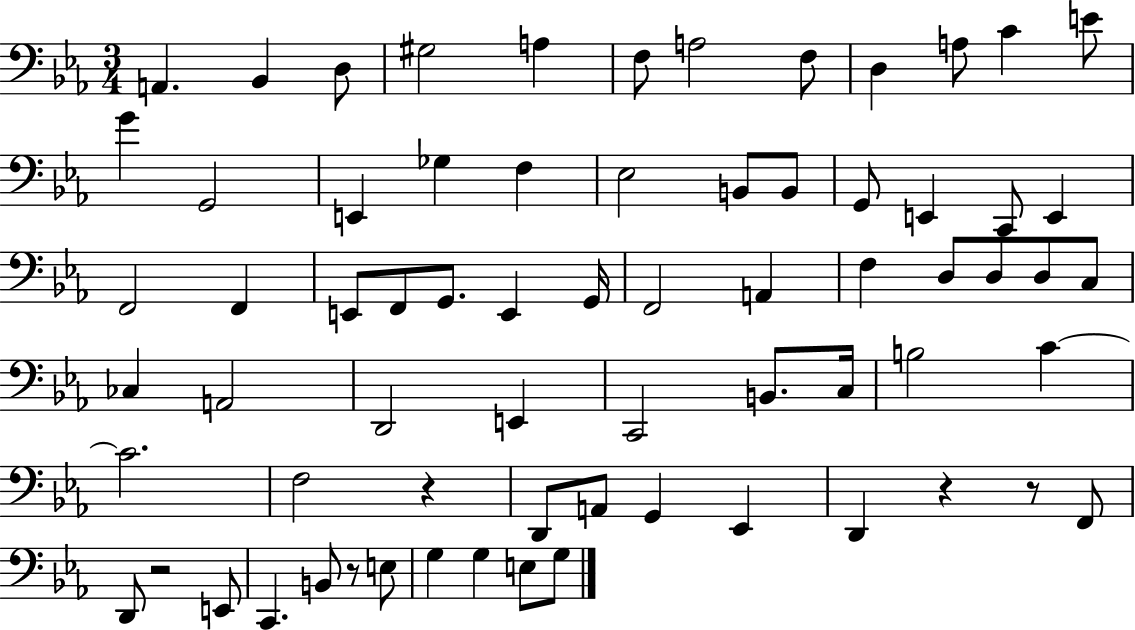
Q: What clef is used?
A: bass